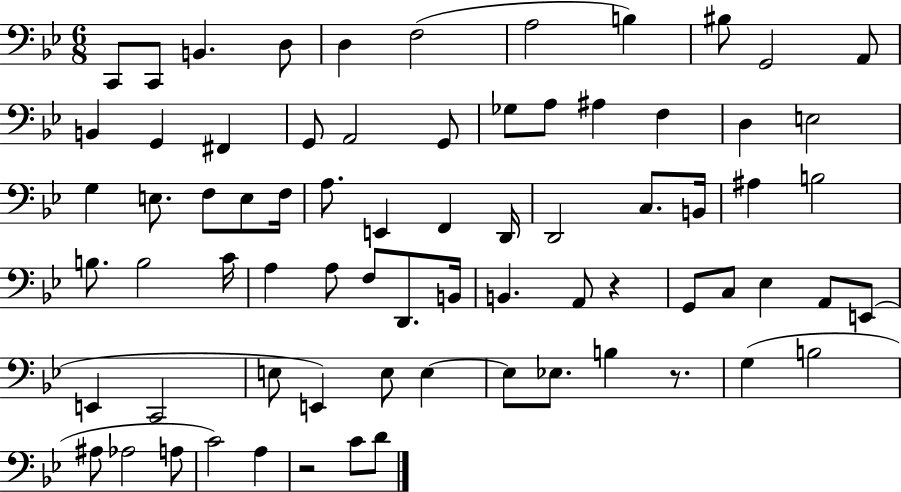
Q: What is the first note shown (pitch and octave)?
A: C2